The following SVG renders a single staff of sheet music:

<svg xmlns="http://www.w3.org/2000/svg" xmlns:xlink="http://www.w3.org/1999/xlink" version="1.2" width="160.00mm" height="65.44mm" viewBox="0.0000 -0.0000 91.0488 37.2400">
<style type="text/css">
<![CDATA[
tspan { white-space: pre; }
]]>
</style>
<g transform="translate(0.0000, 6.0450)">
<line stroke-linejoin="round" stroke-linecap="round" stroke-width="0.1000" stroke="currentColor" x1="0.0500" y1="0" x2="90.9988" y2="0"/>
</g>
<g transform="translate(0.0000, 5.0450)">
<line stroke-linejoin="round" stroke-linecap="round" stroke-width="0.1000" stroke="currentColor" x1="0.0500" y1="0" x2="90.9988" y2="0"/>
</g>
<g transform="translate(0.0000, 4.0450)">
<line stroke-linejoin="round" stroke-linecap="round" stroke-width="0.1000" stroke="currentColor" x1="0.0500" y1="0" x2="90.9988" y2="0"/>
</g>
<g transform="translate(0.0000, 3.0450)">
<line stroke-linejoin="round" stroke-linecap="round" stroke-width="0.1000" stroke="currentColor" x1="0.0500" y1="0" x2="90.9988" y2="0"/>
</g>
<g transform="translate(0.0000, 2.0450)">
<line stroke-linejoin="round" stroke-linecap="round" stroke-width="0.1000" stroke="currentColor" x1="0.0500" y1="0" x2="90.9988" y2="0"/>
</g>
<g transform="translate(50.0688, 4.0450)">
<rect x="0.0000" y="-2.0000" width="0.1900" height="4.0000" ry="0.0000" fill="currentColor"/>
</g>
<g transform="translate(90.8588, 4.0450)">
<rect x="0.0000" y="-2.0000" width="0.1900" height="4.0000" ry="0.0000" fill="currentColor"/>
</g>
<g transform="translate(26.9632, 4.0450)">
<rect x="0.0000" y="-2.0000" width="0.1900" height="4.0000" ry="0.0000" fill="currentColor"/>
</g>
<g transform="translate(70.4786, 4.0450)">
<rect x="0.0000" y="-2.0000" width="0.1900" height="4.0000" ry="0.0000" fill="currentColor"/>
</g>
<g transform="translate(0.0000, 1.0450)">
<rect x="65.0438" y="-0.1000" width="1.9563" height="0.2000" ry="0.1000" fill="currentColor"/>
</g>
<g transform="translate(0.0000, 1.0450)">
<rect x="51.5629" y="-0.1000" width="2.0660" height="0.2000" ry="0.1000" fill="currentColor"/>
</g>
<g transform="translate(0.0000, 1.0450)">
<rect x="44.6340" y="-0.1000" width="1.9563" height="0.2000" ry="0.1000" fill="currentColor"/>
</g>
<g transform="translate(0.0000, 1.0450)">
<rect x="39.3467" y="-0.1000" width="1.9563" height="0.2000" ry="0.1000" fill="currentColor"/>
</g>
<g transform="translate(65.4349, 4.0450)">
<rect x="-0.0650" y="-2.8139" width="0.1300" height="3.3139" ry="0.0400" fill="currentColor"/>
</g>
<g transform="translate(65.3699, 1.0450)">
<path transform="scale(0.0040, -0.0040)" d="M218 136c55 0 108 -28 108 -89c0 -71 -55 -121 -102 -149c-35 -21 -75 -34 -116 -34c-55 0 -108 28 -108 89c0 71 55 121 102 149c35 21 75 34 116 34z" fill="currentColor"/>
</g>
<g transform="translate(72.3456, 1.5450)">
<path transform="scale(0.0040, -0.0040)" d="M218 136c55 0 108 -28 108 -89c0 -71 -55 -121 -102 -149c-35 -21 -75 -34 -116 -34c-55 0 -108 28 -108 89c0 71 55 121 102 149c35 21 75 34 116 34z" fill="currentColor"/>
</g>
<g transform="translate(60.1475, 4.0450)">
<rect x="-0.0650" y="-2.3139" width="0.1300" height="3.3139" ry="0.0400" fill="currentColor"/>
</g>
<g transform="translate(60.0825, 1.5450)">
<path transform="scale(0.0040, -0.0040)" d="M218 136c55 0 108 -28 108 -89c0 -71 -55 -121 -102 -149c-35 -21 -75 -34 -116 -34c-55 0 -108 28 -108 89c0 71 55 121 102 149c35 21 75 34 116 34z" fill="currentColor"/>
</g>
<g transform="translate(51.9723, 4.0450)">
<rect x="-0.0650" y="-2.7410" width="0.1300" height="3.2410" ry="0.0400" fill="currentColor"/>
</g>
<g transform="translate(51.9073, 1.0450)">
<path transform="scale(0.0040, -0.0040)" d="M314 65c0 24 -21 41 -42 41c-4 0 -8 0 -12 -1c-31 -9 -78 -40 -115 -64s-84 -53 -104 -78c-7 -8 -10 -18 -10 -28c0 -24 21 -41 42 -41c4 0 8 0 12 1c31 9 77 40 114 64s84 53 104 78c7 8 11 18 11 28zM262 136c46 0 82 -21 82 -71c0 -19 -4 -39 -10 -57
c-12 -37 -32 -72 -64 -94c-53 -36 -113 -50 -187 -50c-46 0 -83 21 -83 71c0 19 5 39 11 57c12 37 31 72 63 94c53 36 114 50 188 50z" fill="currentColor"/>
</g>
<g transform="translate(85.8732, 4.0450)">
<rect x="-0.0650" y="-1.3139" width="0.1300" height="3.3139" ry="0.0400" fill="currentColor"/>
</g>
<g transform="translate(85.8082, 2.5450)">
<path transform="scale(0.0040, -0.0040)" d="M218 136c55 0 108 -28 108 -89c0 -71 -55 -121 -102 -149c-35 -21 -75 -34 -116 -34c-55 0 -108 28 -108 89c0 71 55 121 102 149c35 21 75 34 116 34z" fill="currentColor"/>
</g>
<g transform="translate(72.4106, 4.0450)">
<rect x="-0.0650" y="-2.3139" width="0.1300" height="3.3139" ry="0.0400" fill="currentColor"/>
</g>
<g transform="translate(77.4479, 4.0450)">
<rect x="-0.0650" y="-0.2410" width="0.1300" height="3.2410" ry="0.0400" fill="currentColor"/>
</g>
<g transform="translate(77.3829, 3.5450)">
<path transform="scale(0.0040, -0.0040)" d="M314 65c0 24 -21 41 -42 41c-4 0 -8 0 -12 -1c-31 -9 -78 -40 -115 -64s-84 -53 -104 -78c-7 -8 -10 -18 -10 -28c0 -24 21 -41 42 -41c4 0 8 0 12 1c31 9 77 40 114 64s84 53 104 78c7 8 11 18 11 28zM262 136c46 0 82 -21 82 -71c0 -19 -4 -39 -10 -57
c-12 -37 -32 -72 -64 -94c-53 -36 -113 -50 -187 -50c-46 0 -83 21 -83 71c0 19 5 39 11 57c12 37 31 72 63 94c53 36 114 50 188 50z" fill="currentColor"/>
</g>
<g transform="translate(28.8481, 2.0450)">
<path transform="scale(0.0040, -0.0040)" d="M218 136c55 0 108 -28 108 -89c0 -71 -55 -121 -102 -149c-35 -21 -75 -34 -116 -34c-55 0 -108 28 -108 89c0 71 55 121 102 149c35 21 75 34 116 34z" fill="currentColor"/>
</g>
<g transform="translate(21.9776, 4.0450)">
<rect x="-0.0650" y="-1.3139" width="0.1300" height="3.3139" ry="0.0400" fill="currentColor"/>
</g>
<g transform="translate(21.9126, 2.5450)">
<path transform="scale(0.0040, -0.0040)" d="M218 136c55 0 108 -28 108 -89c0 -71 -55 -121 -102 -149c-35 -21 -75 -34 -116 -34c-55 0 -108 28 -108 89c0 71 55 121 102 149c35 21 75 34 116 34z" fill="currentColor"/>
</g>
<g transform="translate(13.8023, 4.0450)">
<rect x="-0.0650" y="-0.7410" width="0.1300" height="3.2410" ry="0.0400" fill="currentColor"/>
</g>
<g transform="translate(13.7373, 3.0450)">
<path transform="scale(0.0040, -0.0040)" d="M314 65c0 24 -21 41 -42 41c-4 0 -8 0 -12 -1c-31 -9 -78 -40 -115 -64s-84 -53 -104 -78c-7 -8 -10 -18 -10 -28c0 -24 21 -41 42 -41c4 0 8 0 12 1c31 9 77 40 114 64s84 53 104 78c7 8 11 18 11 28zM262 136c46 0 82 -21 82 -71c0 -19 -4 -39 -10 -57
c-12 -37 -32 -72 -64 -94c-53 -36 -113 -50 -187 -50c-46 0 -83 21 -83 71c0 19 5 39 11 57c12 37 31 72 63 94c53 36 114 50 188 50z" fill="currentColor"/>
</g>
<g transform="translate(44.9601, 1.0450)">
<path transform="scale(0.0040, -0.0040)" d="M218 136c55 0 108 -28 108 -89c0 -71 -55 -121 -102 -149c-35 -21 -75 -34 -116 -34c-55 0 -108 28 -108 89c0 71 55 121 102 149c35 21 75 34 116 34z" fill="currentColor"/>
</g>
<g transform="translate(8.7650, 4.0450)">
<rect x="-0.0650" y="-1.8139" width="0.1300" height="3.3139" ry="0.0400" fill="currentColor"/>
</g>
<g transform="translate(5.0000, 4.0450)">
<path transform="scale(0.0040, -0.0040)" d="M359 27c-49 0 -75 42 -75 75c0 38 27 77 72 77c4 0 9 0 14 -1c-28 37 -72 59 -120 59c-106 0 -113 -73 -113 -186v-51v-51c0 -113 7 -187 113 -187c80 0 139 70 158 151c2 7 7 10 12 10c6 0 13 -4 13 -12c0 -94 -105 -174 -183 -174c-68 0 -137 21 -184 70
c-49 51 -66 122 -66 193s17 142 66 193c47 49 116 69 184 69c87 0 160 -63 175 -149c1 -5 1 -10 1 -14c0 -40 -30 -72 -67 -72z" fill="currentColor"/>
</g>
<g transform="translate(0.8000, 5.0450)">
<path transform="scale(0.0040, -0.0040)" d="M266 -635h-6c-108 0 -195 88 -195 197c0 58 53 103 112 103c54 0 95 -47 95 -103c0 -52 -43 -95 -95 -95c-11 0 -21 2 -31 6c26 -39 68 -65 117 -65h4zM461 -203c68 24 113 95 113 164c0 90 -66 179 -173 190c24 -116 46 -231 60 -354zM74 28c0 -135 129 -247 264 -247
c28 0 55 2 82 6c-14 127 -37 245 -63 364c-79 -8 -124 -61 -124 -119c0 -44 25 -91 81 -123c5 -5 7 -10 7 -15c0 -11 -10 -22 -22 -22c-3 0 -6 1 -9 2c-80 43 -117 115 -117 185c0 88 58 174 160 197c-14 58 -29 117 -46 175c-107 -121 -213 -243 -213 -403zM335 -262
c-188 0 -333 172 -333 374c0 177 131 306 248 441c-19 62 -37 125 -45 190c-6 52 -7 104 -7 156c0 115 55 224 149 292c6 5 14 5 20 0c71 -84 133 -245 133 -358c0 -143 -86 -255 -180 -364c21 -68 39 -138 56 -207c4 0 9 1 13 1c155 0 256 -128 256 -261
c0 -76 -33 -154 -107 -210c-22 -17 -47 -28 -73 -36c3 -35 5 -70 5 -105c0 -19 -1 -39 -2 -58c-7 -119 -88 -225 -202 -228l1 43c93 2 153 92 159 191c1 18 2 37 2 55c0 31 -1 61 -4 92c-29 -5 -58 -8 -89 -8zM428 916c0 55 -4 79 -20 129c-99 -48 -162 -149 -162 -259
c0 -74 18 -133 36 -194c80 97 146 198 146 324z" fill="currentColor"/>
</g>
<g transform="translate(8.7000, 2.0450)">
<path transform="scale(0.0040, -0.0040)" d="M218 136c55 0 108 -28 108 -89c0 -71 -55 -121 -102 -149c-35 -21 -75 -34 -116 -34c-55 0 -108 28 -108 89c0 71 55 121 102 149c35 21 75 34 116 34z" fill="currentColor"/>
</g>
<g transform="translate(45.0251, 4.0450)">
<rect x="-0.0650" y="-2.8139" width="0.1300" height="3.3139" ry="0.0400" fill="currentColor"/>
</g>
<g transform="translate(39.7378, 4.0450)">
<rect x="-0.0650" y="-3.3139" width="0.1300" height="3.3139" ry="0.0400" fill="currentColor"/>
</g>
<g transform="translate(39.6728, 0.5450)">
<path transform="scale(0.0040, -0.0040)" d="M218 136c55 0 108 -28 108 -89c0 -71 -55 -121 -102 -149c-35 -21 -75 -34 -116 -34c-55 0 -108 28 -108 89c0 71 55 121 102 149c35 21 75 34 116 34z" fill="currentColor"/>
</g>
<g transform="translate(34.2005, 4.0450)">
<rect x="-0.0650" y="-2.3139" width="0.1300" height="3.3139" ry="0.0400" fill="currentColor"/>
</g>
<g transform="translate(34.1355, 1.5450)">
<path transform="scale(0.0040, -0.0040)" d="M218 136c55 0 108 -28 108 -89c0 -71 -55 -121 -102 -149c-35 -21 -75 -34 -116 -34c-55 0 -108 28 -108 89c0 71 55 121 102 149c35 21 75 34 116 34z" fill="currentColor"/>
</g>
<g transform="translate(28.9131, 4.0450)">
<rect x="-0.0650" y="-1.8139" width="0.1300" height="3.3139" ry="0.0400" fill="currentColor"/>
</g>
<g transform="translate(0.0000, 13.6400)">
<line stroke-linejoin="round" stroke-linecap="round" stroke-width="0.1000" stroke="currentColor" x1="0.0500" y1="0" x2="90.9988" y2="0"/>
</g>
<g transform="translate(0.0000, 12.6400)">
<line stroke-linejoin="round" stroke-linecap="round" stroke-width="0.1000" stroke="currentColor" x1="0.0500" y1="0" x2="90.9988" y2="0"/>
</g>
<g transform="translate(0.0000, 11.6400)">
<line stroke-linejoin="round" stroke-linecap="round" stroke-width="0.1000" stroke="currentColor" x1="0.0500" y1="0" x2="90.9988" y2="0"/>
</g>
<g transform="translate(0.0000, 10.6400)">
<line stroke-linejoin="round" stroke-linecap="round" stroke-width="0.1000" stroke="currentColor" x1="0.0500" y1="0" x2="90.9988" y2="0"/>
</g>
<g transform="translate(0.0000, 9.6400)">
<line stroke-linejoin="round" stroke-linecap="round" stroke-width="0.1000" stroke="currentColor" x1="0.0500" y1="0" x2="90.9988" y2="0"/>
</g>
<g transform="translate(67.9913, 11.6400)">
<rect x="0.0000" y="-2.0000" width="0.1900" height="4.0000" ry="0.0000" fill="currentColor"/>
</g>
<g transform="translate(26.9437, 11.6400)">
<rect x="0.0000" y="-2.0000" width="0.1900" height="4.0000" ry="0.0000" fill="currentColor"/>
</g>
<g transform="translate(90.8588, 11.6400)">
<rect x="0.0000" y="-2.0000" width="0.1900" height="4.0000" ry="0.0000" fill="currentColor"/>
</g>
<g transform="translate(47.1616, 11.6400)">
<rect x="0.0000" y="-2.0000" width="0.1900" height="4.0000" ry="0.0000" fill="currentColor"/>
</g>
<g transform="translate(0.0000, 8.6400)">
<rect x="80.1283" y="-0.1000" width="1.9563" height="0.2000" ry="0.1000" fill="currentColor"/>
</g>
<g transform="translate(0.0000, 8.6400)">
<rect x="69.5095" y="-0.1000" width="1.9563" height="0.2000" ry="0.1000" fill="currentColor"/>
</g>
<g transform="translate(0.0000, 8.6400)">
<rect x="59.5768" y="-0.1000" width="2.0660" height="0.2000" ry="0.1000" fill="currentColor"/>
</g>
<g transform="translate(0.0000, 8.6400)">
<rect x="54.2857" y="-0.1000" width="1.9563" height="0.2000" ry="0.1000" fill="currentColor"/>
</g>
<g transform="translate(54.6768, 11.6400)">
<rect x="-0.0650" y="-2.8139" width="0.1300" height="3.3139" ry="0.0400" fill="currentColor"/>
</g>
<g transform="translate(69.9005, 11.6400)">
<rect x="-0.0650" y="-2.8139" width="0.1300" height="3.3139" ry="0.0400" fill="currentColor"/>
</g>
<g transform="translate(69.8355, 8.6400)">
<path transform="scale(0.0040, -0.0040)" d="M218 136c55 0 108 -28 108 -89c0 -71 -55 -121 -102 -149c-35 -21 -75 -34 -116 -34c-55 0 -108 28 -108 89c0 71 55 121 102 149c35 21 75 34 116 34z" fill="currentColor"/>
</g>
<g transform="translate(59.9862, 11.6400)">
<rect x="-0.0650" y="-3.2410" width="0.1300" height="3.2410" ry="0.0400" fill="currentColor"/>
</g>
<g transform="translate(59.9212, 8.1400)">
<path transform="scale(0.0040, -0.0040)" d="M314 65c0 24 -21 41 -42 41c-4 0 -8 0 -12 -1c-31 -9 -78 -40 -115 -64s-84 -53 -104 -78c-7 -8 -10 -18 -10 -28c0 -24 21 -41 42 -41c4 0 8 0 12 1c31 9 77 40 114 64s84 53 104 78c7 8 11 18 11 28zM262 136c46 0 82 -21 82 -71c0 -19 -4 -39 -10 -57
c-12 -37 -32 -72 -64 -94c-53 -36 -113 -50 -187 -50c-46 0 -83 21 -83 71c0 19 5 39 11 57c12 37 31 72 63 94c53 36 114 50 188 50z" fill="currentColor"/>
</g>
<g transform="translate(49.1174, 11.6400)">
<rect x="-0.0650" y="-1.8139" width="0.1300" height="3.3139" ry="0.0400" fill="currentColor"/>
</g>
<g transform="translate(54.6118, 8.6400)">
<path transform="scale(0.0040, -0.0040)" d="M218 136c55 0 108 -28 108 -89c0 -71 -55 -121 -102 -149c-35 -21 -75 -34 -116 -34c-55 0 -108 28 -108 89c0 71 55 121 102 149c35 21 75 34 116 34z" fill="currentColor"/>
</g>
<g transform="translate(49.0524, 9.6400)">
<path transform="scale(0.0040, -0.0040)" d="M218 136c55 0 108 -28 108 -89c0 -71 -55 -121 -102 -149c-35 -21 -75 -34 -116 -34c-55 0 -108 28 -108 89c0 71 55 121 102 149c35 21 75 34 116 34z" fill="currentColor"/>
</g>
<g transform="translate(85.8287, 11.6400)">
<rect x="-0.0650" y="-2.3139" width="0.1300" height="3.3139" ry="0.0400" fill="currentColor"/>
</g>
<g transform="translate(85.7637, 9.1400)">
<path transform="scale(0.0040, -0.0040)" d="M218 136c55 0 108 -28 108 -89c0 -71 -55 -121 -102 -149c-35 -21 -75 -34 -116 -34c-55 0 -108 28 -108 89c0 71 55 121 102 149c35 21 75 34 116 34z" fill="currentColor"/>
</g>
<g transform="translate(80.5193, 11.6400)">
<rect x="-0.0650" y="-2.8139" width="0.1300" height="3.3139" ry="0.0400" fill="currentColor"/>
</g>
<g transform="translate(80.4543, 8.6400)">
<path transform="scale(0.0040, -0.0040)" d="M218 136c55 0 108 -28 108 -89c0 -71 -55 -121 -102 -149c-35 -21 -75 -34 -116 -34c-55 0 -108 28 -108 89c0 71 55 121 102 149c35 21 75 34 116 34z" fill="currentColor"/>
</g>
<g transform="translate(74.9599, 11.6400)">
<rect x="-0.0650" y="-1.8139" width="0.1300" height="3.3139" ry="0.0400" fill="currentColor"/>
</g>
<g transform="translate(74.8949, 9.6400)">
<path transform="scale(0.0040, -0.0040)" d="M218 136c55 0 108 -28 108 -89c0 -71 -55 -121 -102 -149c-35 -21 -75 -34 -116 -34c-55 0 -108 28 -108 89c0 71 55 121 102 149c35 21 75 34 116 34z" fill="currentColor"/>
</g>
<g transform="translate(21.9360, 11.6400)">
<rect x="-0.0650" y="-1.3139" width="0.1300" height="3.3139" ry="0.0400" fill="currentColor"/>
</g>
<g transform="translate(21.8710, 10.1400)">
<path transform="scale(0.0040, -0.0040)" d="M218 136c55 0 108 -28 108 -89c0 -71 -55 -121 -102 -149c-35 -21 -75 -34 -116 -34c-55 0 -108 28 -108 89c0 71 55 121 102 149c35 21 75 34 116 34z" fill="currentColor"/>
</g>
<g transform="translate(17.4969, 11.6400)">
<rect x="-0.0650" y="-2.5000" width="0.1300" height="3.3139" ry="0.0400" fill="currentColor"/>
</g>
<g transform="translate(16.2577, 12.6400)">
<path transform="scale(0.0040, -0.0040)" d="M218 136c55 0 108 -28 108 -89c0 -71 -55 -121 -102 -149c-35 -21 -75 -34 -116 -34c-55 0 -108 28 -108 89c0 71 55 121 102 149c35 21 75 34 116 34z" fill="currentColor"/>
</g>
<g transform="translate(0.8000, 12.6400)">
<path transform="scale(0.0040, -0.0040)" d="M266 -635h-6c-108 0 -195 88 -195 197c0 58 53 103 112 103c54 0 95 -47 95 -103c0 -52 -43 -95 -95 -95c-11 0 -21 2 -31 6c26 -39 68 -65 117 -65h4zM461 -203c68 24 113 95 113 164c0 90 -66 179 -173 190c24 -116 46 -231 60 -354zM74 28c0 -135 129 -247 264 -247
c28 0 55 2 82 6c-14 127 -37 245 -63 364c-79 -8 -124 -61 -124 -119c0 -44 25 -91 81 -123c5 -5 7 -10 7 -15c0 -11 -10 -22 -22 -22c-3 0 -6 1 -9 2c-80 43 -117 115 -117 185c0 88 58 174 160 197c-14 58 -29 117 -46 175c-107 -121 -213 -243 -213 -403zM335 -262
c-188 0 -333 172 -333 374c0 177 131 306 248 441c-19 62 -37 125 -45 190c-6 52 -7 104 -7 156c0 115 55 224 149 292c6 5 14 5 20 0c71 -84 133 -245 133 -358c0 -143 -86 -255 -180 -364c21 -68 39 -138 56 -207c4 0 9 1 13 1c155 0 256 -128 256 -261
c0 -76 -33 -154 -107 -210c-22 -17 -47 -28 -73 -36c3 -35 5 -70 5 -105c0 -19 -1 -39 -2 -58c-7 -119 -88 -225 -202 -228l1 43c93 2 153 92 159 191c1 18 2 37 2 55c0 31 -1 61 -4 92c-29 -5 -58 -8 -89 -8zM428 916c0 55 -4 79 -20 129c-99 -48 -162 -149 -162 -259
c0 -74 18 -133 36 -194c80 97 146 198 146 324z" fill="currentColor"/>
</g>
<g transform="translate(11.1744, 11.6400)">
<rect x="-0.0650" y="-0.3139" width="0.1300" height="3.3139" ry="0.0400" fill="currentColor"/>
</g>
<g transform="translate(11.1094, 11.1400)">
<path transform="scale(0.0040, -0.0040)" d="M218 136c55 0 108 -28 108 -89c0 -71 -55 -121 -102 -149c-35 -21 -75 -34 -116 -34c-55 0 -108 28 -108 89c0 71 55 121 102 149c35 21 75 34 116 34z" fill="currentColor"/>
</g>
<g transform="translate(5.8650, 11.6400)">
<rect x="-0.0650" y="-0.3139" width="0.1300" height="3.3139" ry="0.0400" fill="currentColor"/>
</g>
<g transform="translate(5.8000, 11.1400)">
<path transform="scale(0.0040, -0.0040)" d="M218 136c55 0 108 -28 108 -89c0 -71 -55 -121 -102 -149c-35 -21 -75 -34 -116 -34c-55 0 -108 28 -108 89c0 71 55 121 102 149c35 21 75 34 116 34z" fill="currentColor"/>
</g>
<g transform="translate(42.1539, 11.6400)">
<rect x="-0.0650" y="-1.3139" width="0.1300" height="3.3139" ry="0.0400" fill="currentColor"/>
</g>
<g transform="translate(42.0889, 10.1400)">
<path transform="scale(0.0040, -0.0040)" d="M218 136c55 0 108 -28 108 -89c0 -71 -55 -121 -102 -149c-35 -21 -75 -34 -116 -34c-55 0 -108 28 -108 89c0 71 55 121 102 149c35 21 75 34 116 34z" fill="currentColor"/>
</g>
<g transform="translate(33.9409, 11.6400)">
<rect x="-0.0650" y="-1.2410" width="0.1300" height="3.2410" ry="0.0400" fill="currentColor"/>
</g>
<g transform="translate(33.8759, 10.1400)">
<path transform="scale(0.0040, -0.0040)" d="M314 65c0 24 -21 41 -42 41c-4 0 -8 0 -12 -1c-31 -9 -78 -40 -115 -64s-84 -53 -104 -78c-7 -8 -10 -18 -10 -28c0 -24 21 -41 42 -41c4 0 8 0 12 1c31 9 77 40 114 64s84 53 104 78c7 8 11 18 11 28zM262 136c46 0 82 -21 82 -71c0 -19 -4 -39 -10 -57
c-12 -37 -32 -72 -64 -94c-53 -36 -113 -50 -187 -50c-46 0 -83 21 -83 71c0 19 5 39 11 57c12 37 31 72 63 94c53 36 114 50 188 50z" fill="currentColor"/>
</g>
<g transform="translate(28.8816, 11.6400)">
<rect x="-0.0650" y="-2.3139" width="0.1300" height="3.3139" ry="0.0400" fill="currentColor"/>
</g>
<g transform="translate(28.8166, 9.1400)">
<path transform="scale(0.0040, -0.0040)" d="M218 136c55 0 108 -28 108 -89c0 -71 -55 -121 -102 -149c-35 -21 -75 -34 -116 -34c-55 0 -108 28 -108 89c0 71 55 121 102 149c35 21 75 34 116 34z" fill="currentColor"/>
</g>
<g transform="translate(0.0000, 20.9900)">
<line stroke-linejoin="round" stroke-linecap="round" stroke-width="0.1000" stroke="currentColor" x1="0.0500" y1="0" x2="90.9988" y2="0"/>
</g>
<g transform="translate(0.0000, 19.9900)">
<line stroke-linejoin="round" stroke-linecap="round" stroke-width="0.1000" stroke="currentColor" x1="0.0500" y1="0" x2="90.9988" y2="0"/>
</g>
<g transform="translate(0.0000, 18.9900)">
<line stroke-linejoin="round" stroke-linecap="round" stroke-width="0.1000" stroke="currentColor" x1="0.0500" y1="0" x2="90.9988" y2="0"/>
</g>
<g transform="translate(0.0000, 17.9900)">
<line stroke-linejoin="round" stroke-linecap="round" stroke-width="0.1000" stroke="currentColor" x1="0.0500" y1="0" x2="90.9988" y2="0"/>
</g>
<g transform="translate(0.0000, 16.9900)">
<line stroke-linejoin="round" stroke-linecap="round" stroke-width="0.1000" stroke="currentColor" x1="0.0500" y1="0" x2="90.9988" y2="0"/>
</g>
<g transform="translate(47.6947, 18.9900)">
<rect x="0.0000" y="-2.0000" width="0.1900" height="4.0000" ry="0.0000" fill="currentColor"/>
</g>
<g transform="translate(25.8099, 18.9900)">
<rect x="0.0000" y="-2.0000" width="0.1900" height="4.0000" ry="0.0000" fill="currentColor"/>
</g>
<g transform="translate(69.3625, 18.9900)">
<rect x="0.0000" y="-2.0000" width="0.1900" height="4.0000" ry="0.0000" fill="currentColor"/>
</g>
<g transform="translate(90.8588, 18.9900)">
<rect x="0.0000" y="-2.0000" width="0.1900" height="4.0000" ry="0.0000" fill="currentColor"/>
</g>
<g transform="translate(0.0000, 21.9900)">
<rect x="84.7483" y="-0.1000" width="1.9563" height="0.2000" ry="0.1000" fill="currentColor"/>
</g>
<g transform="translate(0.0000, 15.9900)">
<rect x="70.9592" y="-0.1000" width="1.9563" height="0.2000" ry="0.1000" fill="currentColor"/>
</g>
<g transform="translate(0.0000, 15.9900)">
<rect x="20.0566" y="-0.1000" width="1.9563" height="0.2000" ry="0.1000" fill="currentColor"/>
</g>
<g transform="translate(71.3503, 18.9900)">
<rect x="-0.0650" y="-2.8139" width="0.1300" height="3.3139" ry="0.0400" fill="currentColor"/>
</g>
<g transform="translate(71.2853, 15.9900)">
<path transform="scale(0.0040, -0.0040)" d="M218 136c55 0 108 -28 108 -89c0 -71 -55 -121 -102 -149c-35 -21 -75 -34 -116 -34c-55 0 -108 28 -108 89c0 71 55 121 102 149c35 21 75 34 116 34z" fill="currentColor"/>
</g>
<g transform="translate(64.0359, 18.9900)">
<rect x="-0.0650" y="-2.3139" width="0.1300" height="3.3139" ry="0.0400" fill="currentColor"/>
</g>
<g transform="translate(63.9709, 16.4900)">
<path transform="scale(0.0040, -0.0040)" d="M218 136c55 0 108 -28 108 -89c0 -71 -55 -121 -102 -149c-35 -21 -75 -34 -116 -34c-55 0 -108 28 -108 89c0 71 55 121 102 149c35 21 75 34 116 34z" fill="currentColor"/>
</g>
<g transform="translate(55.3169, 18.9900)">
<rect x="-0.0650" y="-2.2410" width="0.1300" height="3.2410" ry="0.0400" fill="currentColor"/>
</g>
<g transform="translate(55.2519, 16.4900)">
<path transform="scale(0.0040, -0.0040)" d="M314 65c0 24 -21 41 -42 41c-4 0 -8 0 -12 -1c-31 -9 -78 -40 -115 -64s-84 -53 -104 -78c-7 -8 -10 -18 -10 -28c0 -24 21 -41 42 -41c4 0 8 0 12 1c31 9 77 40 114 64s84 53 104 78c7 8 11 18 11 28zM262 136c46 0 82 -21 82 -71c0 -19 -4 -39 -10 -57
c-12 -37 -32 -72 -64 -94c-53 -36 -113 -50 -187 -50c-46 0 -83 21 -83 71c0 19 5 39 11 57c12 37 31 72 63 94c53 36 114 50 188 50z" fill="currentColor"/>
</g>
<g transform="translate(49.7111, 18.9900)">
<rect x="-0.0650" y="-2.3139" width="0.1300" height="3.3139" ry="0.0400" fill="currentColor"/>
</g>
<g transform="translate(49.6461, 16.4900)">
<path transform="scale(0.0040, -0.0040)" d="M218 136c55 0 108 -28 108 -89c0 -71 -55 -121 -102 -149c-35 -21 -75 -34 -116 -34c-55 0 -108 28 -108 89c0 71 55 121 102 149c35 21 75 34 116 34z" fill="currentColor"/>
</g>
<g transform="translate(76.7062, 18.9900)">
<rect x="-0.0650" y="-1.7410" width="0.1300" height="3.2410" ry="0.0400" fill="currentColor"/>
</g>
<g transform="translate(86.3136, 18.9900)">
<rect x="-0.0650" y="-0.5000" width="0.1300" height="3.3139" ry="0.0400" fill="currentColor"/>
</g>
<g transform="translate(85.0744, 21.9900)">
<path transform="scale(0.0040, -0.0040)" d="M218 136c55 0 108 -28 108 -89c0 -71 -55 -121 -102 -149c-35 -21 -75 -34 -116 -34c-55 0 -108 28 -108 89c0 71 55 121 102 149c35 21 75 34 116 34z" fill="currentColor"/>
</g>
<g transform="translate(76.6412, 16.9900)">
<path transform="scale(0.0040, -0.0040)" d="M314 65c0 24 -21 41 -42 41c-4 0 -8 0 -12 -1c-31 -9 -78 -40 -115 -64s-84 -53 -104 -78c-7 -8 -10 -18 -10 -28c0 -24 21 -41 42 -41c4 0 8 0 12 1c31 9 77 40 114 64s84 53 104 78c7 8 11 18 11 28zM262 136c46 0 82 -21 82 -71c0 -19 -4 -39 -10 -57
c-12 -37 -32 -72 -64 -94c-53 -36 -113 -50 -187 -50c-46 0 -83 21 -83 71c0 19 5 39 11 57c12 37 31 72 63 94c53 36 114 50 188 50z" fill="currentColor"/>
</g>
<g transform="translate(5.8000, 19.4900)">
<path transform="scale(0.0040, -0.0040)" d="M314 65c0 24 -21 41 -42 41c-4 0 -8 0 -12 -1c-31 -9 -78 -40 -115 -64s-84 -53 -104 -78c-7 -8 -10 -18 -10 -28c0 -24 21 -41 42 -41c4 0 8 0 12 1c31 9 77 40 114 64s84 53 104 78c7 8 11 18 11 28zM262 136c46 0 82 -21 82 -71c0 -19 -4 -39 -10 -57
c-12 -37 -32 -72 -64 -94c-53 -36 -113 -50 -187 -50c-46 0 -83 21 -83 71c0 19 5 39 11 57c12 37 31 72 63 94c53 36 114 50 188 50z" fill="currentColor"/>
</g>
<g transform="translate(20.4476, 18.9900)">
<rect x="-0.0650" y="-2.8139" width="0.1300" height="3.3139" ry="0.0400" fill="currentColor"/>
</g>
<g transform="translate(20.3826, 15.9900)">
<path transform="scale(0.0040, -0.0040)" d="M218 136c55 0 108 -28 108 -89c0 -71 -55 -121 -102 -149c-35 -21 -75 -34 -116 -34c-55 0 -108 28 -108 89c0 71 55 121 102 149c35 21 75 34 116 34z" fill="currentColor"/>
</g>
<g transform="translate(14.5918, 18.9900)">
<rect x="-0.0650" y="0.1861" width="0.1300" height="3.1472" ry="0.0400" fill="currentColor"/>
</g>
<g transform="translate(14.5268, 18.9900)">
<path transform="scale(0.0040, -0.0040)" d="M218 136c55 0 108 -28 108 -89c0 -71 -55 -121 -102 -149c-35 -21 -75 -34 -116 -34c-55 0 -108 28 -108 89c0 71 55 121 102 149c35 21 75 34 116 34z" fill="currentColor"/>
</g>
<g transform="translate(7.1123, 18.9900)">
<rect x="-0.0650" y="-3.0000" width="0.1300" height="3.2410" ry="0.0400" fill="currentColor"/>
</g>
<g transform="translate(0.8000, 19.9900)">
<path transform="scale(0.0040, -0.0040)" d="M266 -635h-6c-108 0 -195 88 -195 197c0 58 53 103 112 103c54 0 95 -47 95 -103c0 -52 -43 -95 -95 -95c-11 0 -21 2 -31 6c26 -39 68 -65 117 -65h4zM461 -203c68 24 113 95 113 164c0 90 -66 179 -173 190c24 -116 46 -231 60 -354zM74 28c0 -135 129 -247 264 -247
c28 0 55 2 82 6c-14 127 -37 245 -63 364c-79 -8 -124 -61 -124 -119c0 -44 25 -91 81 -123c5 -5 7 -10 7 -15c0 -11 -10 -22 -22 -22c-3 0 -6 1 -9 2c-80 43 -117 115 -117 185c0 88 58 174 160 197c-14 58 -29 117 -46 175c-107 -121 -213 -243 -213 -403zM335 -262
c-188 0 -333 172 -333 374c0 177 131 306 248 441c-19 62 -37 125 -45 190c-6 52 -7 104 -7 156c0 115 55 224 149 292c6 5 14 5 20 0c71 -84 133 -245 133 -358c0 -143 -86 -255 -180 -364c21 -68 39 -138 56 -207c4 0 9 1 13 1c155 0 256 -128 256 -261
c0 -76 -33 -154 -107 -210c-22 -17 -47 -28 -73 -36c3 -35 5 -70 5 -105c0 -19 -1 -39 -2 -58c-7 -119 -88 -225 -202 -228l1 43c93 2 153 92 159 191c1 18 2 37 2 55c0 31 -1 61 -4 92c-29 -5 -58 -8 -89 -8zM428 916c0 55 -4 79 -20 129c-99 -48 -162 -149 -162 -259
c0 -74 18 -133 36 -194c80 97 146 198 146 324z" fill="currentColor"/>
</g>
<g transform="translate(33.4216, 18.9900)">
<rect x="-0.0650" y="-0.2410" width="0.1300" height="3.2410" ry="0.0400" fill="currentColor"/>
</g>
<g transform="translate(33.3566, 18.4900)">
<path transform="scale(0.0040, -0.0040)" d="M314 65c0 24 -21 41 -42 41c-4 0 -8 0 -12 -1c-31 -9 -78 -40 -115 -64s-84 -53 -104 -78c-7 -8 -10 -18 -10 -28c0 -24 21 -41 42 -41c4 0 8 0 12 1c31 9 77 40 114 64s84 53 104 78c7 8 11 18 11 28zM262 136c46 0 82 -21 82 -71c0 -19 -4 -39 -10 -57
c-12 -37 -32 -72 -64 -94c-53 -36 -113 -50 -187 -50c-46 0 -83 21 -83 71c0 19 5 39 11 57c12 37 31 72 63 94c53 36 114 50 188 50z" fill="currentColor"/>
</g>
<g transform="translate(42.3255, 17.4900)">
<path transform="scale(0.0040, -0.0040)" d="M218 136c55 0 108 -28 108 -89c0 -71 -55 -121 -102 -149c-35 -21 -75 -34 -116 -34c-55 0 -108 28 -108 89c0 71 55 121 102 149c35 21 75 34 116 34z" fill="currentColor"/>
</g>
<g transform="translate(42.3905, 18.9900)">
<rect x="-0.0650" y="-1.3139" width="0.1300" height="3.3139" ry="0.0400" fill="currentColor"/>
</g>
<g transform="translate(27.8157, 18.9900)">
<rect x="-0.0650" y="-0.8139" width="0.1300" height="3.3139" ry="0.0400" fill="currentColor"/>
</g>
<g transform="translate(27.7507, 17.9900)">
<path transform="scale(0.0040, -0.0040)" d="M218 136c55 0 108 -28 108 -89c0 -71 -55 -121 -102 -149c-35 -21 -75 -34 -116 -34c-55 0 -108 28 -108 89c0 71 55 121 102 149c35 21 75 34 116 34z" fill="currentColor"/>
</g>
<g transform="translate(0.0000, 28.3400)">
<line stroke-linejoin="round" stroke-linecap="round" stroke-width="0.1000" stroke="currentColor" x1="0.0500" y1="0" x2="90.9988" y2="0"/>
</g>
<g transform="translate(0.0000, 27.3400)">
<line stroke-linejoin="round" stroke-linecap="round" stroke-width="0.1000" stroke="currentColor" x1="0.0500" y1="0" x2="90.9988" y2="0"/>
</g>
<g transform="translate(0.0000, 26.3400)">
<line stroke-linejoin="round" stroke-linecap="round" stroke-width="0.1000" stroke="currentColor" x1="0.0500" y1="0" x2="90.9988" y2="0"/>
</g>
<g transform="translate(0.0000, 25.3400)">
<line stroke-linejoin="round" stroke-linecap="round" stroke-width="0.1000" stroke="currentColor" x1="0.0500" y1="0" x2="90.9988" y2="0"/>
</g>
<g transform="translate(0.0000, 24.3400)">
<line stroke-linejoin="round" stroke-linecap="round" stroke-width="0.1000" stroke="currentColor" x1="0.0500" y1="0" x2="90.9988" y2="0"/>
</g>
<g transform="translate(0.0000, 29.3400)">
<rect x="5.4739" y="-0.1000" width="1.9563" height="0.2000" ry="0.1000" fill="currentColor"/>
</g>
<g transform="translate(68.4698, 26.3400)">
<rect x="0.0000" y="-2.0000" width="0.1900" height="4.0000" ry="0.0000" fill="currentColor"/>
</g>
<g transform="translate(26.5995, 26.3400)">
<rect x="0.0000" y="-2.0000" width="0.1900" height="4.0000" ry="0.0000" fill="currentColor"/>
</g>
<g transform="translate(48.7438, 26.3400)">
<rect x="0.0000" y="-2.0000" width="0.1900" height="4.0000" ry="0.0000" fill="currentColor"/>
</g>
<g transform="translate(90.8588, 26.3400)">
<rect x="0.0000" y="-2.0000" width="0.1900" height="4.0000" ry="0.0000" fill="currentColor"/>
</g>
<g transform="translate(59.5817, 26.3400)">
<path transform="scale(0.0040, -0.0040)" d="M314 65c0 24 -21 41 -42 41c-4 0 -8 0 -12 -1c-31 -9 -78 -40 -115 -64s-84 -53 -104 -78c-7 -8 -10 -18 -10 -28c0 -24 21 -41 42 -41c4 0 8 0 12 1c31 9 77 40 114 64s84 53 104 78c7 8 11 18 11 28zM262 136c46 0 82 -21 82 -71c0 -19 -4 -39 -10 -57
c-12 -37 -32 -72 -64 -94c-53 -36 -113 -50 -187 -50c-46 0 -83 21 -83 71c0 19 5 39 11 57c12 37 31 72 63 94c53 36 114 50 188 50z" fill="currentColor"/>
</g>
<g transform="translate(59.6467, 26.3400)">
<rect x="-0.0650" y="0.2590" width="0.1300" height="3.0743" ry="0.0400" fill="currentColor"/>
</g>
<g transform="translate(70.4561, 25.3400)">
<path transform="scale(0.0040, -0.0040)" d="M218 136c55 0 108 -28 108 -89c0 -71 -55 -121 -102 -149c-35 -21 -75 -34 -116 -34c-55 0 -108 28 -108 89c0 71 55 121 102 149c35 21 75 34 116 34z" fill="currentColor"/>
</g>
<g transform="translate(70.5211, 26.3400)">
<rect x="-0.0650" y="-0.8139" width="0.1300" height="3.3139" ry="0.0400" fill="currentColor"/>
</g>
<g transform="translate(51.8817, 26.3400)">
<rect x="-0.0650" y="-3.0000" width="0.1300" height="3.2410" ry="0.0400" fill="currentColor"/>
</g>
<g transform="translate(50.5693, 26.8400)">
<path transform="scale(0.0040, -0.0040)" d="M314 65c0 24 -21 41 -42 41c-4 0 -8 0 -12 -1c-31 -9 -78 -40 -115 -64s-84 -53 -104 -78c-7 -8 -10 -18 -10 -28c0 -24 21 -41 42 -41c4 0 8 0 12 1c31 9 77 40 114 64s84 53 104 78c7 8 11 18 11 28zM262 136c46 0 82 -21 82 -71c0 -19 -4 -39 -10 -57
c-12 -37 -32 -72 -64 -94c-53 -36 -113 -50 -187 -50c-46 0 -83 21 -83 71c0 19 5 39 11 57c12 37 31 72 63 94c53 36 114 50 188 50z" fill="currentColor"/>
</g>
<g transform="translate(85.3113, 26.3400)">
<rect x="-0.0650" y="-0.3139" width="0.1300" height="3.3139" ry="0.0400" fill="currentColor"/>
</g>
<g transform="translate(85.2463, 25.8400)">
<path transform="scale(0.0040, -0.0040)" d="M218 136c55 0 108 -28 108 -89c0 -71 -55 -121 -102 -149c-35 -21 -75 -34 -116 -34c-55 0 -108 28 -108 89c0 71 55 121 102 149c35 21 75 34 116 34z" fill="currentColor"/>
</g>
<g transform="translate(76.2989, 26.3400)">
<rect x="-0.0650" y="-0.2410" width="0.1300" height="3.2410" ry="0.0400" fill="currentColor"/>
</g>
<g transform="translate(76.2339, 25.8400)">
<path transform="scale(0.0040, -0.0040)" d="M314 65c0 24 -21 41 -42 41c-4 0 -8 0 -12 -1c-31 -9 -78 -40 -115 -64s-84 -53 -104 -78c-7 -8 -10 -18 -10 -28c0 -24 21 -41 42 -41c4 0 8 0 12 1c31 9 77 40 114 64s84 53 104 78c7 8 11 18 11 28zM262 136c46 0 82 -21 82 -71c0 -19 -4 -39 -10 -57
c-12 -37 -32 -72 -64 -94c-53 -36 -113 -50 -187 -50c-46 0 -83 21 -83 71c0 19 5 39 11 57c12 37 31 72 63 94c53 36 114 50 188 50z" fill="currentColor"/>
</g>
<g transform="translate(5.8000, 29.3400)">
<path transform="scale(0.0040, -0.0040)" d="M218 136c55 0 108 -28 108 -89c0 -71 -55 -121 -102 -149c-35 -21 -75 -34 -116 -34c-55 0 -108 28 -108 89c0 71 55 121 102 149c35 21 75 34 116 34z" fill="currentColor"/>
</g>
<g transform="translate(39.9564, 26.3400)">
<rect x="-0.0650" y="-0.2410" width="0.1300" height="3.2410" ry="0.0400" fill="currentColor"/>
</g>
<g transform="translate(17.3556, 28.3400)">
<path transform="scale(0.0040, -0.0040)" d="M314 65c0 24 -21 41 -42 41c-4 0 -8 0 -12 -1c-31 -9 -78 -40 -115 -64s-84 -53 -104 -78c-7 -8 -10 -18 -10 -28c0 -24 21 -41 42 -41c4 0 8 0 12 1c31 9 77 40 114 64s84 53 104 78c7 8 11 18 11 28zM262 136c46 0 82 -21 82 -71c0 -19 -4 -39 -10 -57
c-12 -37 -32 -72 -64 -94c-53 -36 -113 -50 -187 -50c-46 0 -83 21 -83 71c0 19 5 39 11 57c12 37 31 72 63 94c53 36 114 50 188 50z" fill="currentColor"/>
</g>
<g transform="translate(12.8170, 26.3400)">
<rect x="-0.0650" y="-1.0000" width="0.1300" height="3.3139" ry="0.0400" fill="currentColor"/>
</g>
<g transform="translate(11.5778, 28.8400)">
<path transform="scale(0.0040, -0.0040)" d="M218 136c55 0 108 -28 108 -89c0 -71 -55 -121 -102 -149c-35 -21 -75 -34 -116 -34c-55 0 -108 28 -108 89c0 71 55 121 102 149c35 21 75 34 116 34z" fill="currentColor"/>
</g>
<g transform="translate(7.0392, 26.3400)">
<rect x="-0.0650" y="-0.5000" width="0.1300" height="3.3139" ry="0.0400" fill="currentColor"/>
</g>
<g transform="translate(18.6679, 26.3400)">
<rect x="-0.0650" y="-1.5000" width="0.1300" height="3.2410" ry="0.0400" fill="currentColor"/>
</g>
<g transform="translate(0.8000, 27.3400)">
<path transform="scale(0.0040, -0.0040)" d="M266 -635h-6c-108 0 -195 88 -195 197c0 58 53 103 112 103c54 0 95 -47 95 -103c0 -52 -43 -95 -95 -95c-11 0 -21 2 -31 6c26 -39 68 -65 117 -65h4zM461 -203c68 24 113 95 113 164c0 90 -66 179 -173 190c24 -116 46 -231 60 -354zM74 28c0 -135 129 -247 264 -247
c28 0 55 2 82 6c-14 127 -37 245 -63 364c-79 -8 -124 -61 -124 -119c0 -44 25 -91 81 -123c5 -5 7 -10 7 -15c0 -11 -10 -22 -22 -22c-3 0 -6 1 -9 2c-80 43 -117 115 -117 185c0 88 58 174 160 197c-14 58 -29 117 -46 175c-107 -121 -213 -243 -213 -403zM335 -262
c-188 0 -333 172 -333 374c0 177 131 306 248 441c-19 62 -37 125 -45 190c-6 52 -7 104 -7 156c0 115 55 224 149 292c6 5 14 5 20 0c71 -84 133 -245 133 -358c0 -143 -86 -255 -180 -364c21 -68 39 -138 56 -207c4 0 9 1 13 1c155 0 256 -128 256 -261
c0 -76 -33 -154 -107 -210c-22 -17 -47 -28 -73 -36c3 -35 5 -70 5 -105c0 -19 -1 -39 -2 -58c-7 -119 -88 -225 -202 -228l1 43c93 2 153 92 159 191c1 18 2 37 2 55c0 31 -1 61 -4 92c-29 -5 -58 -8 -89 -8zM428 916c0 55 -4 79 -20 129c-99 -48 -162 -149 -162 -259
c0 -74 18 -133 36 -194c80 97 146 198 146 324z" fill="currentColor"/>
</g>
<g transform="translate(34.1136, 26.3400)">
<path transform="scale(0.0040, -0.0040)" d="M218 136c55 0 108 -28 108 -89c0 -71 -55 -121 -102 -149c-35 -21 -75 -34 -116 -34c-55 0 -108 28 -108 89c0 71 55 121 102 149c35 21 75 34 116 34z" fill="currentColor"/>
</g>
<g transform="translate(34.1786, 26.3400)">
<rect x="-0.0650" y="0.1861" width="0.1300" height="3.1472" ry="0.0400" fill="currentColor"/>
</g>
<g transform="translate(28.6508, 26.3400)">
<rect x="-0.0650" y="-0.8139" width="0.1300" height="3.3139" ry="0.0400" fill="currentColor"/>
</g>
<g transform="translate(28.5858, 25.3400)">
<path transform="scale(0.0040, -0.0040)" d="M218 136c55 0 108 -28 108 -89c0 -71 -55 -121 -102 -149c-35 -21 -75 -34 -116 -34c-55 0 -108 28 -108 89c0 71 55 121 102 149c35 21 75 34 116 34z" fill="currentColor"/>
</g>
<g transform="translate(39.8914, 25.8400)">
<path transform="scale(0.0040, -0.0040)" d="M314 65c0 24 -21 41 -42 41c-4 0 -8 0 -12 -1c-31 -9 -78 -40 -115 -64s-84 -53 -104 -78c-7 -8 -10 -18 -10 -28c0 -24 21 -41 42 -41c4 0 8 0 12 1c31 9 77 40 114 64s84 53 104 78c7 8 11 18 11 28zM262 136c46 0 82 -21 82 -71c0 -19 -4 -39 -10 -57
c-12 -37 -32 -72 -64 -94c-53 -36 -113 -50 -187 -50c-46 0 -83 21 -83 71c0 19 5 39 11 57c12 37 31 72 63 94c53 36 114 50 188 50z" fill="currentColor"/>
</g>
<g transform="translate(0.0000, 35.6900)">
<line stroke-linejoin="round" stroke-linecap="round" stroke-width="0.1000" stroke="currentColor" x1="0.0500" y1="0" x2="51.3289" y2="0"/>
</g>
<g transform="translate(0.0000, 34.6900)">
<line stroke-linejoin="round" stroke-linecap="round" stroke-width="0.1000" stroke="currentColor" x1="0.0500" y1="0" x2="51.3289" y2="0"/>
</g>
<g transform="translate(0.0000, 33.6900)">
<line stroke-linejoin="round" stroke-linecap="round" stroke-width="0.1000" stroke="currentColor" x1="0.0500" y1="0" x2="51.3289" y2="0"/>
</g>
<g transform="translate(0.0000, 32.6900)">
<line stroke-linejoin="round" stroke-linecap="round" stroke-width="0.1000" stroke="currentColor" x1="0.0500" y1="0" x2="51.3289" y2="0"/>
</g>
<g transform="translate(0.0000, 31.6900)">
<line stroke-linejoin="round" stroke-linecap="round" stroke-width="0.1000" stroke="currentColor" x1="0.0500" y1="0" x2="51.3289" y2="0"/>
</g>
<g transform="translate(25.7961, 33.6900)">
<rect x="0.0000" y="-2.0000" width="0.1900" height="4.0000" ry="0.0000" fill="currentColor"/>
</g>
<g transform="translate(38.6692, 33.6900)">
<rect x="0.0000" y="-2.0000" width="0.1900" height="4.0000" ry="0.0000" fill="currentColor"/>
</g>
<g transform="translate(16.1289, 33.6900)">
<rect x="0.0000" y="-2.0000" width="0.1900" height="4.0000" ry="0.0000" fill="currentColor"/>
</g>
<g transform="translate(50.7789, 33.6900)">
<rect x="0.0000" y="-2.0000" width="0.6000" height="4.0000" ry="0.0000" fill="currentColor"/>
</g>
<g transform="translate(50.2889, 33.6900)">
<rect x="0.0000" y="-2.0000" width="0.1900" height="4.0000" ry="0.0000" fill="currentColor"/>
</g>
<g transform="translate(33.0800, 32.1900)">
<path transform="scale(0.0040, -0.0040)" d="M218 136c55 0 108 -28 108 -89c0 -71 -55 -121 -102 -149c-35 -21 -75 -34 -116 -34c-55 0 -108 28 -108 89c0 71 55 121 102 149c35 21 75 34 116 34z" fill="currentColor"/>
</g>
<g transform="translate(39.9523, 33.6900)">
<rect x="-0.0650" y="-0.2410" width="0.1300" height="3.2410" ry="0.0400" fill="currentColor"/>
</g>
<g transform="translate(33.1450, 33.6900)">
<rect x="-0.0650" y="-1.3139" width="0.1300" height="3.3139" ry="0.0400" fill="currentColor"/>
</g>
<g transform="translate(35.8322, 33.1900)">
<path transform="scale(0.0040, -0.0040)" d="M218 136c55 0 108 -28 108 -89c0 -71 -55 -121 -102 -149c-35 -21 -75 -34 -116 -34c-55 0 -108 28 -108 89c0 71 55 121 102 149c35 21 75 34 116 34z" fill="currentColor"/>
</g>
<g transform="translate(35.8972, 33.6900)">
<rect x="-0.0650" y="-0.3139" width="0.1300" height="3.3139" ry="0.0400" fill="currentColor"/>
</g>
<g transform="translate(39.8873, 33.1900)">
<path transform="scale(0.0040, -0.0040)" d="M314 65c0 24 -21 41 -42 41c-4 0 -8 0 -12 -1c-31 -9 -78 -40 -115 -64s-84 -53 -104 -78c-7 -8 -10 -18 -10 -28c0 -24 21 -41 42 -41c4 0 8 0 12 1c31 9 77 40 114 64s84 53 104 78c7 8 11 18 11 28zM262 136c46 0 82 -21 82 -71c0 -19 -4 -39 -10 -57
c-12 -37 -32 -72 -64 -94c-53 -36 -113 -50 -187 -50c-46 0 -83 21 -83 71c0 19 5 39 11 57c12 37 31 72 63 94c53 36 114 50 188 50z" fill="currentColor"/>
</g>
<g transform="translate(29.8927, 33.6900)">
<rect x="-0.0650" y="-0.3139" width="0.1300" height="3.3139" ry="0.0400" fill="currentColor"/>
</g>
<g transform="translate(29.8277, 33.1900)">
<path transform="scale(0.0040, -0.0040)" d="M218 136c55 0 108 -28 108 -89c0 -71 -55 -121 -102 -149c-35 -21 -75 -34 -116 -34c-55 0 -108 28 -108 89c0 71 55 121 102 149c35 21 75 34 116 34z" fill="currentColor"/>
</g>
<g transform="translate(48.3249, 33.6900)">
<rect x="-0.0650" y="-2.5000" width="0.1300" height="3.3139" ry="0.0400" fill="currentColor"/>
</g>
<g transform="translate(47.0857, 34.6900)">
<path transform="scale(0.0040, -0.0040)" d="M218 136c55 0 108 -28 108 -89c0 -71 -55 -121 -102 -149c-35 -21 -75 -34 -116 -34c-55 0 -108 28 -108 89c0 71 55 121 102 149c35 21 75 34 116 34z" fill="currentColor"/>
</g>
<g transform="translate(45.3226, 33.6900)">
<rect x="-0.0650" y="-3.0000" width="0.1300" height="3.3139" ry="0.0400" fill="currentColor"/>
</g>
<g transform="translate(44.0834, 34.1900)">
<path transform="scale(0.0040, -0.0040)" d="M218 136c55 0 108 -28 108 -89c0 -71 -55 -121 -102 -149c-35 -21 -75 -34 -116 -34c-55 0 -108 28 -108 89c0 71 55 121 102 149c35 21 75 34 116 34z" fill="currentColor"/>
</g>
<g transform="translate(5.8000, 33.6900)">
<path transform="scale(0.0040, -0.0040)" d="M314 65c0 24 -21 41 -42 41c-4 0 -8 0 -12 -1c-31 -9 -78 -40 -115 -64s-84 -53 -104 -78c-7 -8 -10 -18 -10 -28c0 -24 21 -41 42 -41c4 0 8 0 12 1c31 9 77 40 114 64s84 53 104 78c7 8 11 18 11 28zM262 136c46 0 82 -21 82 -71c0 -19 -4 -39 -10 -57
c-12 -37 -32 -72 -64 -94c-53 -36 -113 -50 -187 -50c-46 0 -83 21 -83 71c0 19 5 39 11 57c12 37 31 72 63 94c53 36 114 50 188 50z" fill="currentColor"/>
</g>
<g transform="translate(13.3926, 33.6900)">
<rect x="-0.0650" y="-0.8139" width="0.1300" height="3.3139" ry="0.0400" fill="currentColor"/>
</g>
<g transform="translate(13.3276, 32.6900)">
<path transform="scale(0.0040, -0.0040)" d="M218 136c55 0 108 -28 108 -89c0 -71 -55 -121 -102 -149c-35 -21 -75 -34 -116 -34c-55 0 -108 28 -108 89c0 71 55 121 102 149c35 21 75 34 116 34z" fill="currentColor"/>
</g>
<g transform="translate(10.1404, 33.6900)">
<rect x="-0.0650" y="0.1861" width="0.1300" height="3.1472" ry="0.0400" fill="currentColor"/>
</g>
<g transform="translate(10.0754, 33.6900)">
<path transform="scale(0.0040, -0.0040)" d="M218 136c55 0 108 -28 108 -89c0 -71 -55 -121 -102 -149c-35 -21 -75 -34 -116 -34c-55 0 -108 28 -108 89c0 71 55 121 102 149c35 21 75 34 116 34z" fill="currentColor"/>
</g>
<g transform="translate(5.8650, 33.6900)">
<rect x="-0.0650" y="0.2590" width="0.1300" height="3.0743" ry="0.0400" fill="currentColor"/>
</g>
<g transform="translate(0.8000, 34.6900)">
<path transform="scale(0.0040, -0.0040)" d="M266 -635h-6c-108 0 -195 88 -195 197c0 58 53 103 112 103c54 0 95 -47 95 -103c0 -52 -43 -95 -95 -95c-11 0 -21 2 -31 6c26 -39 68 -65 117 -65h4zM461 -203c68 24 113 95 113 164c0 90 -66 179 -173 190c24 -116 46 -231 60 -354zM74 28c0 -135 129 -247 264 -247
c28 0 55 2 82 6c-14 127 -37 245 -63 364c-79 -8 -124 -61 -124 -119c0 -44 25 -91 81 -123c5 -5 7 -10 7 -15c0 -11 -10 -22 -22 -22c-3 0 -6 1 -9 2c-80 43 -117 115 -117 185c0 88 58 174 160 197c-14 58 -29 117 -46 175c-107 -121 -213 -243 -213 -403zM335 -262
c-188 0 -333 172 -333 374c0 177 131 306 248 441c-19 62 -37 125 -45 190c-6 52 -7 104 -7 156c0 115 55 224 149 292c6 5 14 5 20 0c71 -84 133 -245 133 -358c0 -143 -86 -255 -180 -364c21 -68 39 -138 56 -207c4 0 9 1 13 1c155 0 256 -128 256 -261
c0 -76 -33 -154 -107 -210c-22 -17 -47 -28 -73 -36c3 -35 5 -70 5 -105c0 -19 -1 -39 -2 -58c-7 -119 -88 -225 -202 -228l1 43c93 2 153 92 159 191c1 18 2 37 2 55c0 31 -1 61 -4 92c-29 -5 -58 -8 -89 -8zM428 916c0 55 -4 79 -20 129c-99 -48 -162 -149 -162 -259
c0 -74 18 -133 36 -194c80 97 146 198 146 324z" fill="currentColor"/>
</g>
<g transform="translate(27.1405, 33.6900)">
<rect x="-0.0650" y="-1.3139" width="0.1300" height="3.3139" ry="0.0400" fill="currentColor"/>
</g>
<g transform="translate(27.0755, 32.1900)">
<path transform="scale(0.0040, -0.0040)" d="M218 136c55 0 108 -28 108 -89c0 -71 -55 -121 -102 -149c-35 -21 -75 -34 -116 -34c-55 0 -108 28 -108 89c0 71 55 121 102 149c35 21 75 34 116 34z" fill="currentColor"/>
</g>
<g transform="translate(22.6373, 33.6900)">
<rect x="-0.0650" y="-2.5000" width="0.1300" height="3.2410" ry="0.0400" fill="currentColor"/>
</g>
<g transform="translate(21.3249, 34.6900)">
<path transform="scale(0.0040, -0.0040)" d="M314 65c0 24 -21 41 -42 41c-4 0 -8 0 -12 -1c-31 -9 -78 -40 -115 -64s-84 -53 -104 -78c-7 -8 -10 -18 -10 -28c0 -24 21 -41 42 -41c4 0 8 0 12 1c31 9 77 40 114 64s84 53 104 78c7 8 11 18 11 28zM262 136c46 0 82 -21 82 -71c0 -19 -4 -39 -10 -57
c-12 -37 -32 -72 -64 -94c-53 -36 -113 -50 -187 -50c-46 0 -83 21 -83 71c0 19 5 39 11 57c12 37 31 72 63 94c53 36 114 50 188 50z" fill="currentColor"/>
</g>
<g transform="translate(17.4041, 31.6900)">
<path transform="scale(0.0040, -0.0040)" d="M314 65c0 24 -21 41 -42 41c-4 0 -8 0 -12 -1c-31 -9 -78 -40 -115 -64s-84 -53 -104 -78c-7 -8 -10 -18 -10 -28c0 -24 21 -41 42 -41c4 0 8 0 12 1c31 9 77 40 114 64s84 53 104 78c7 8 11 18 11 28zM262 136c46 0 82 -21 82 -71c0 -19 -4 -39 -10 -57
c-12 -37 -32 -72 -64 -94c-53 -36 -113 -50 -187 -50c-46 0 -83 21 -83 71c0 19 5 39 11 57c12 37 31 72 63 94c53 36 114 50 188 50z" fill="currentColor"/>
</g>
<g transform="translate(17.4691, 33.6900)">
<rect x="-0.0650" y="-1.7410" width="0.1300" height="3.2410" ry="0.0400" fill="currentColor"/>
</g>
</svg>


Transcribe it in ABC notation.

X:1
T:
M:C
L:1/8
K:C
f2 d4 e2 | f2 g2 b2 a2 | a4 g2 a2 | g2 c4 e2 |
c2 c2 G2 e2 | g2 e4 e2 | f2 a2 b4 | a2 f2 a2 g2 |
A4 B2 a2 | d2 c4 e2 | g2 g4 g2 | a2 f4 C2 |
C2 D2 E4 | d2 B2 c4 | A4 B4 | d2 c4 c2 |
B4 B2 d2 | f4 G4 | e2 c2 e2 c2 | c4 A2 G2 |]